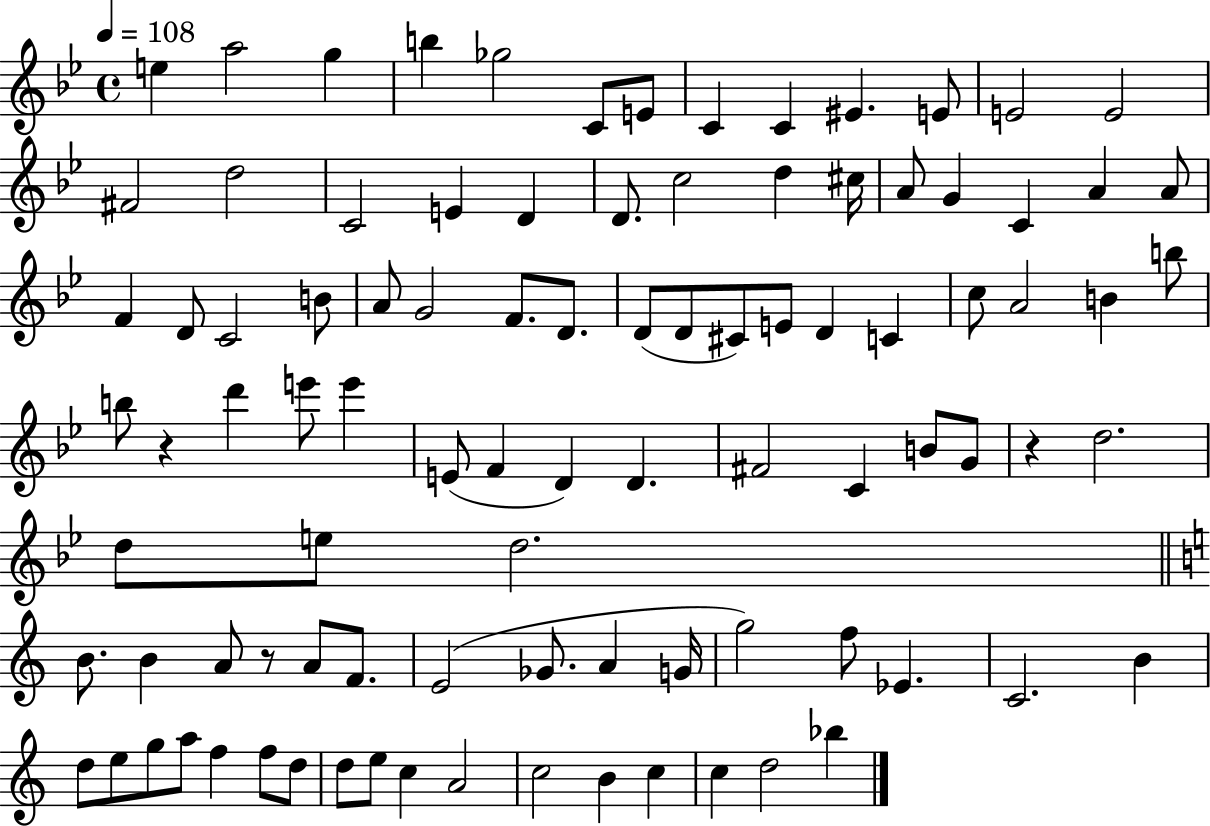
{
  \clef treble
  \time 4/4
  \defaultTimeSignature
  \key bes \major
  \tempo 4 = 108
  e''4 a''2 g''4 | b''4 ges''2 c'8 e'8 | c'4 c'4 eis'4. e'8 | e'2 e'2 | \break fis'2 d''2 | c'2 e'4 d'4 | d'8. c''2 d''4 cis''16 | a'8 g'4 c'4 a'4 a'8 | \break f'4 d'8 c'2 b'8 | a'8 g'2 f'8. d'8. | d'8( d'8 cis'8) e'8 d'4 c'4 | c''8 a'2 b'4 b''8 | \break b''8 r4 d'''4 e'''8 e'''4 | e'8( f'4 d'4) d'4. | fis'2 c'4 b'8 g'8 | r4 d''2. | \break d''8 e''8 d''2. | \bar "||" \break \key a \minor b'8. b'4 a'8 r8 a'8 f'8. | e'2( ges'8. a'4 g'16 | g''2) f''8 ees'4. | c'2. b'4 | \break d''8 e''8 g''8 a''8 f''4 f''8 d''8 | d''8 e''8 c''4 a'2 | c''2 b'4 c''4 | c''4 d''2 bes''4 | \break \bar "|."
}